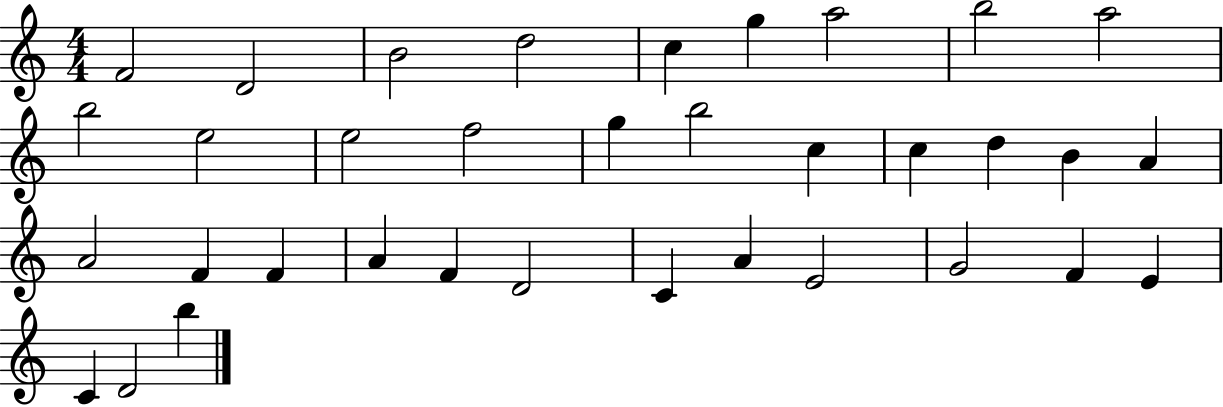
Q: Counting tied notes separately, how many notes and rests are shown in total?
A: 35